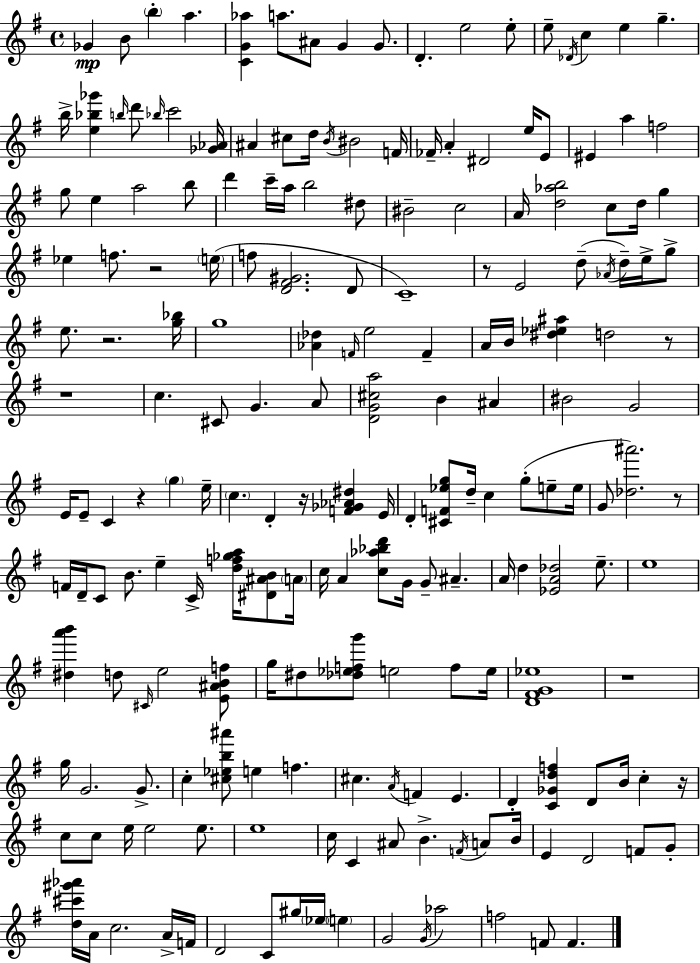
Gb4/q B4/e B5/q A5/q. [C4,G4,Ab5]/q A5/e. A#4/e G4/q G4/e. D4/q. E5/h E5/e E5/e {Db4/s} C5/q E5/q G5/q. B5/s [E5,Bb5,Gb6]/q {B5/s} D6/e {Bb5/s} C6/h [Gb4,Ab4]/s A#4/q C#5/e D5/s {B4/s} B#4/h F4/s Fb4/s A4/q D#4/h E5/s E4/e E#4/q A5/q F5/h G5/e E5/q A5/h B5/e D6/q C6/s A5/s B5/h D#5/e B#4/h C5/h A4/s [D5,Ab5,B5]/h C5/e D5/s G5/q Eb5/q F5/e. R/h E5/s F5/e [D4,F#4,G#4]/h. D4/e C4/w R/e E4/h D5/e {Ab4/s} D5/s E5/s G5/e E5/e. R/h. [G5,Bb5]/s G5/w [Ab4,Db5]/q {F4/s} E5/h F4/q A4/s B4/s [D#5,Eb5,A#5]/q D5/h R/e R/w C5/q. C#4/e G4/q. A4/e [D4,G4,C#5,A5]/h B4/q A#4/q B#4/h G4/h E4/s E4/e C4/q R/q G5/q E5/s C5/q. D4/q R/s [F4,Gb4,Ab4,D#5]/q E4/s D4/q [C#4,F4,Eb5,G5]/e D5/s C5/q G5/e E5/e E5/s G4/e [Db5,A#6]/h. R/e F4/s D4/s C4/e B4/e. E5/q C4/s [D5,F5,Gb5,A5]/s [D#4,A#4,B4]/e A4/s C5/s A4/q [C5,Ab5,Bb5,D6]/e G4/s G4/e A#4/q. A4/s D5/q [Eb4,A4,Db5]/h E5/e. E5/w [D#5,A6,B6]/q D5/e {C#4/s} E5/h [E4,A#4,B4,F5]/e G5/s D#5/e [Db5,Eb5,F5,G6]/e E5/h F5/e E5/s [D4,F#4,G4,Eb5]/w R/w G5/s G4/h. G4/e. C5/q [C#5,Eb5,B5,A#6]/e E5/q F5/q. C#5/q. {A4/s} F4/q E4/q. D4/q [C4,Gb4,D5,F5]/q D4/e B4/s C5/q R/s C5/e C5/e E5/s E5/h E5/e. E5/w C5/s C4/q A#4/e B4/q. {F4/s} A4/e B4/s E4/q D4/h F4/e G4/e [D5,C#6,G#6,Ab6]/s A4/s C5/h. A4/s F4/s D4/h C4/e G#5/s Eb5/s E5/q G4/h {G4/s} Ab5/h F5/h F4/e F4/q.